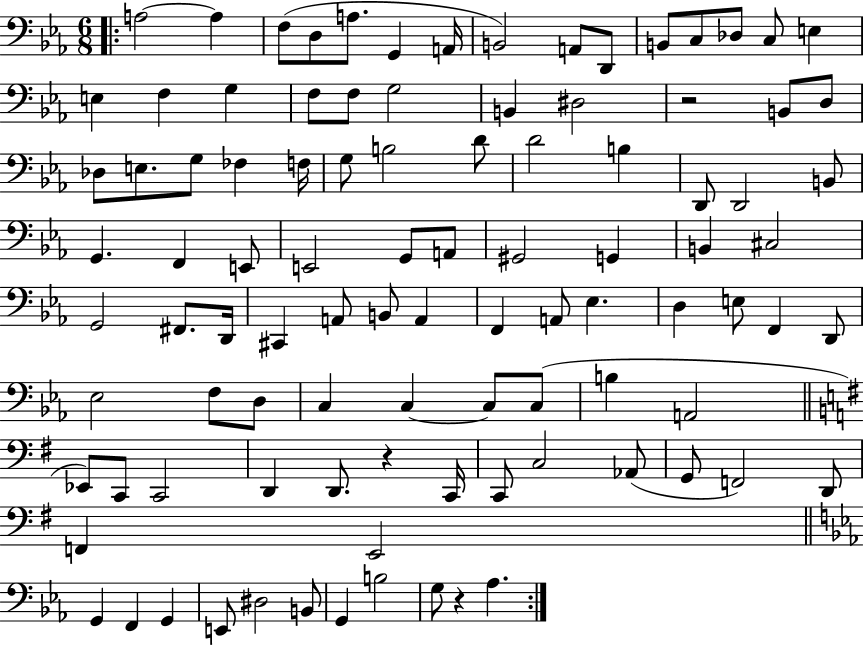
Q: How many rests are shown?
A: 3